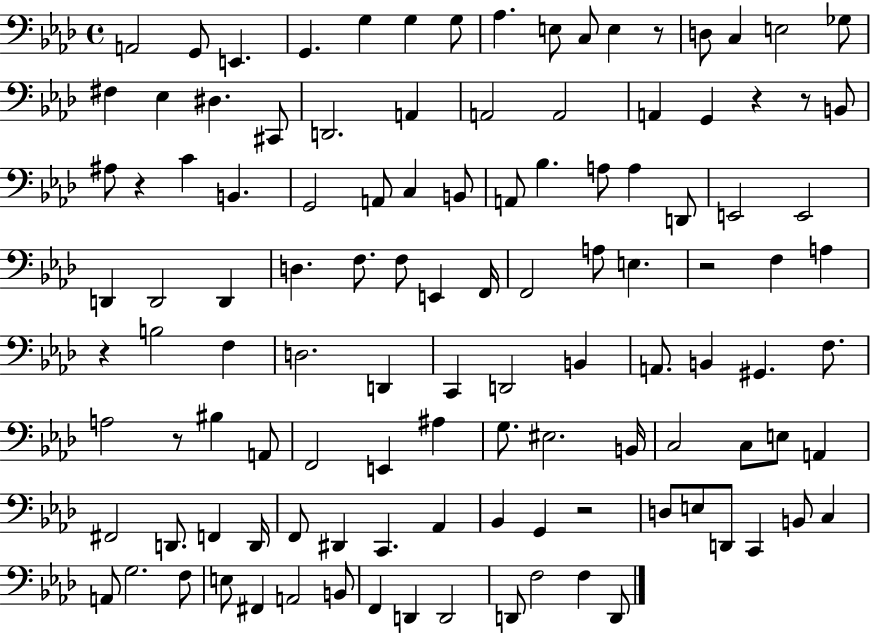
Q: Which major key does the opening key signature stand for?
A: Ab major